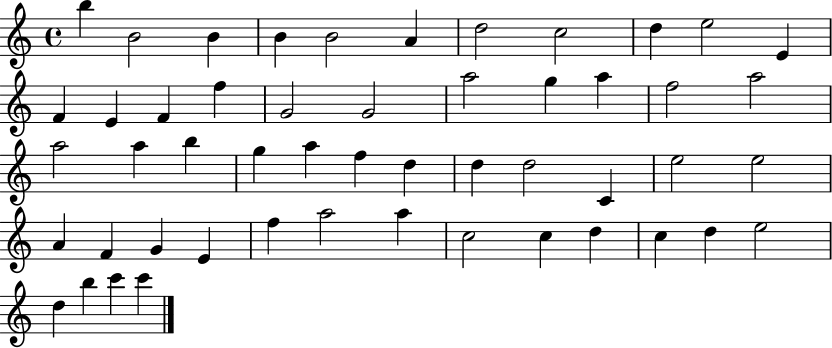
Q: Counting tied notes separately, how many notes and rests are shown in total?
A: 51